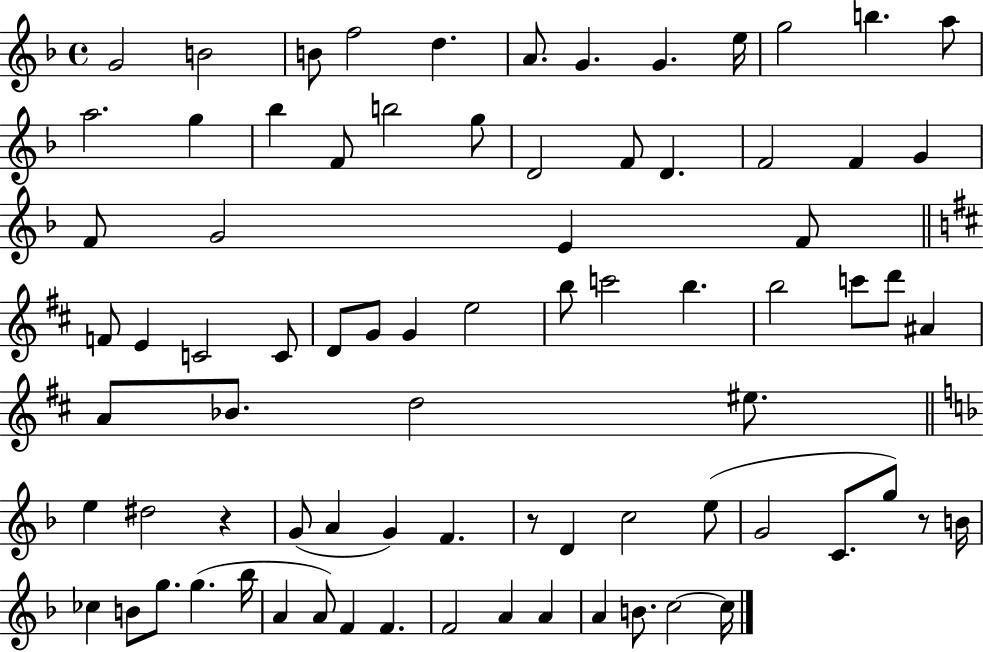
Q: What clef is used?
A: treble